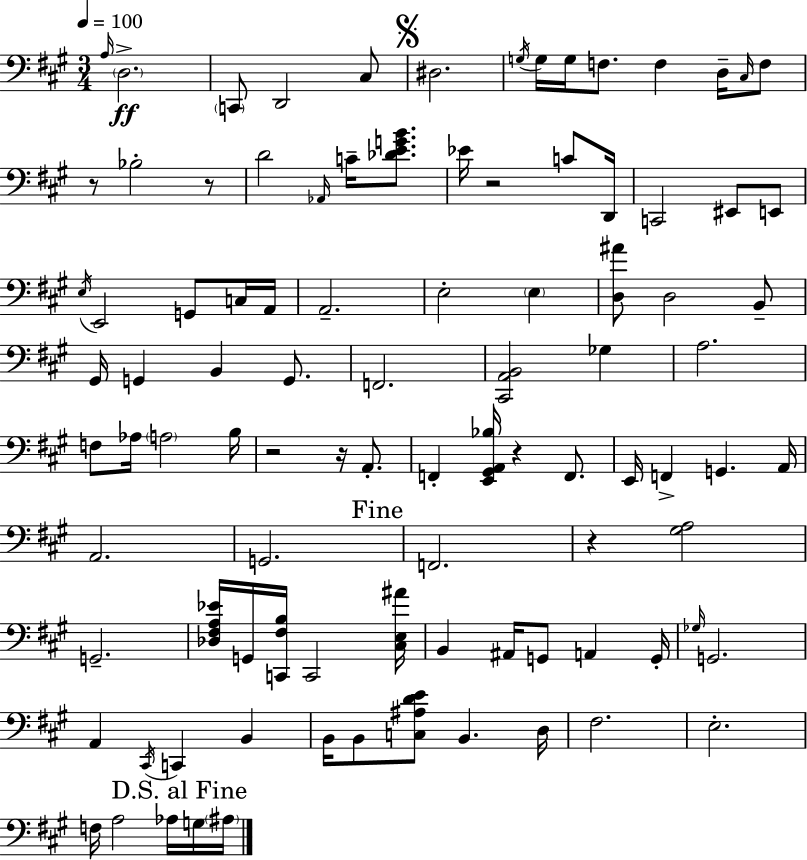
X:1
T:
M:3/4
L:1/8
Q:1/4=100
K:A clef=bass
{A,/2} !ff!!accent!D,6 | =C,, D,,4 ^C, !segno!| ^D,6 | {/=G,/2} =G,/2 =G,/2 =F,3/2 =F,2 !tenuto!D,/2 {C,/2} =F, |
z ._B,4 z | D4 {_A,,/2} !tenuto!=C/2 [_DE=GB]3/2 | _E/2 z4 =C D,,/2 | =C,,4 ^E,, =E,, |
{/E,/2} E,,4 =G,, =C,/2 A,,/2 | !tenuto!A,,6 | .E,4 E,2 | [D,^A] D,4 !tenuto!B,, |
G,,/2 =G,,2 B,,2 =G,,3/2 | =F,,6 | [C,,A,,B,,]4 _G,2 | A,6 |
=F, _A,/2 =A,4 B,/2 | z4 z/2 .A,,3/2 | .=F,,2 [E,,G,,A,,_B,]/2 z2 =F,,3/2 | E,,/2 !accent!=F,,2 =G,,3 A,,/2 |
A,,6 | =G,,6 "^Fine"| =F,,6 | z2 [G,A,]4 |
!tenuto!=G,,6 | [_D,F,A,_E]/2 =G,,/2 [=C,,F,B,]/2 =C,,4 [^C,=E,^A]/2 | B,,2 ^A,,/2 =G,, =A,,2 .=G,,/2 | {_G,/2} =G,,6 |
A,,2 {/C,,/2} =C,,2 B,,2 | B,,/2 B,, [=C,^A,DE] B,,3 D,/2 | F,6 | .E,6 |
=F,/2 A,4 _A,/2 =G,/2 ^A,/2 "^D.S. al Fine"|]